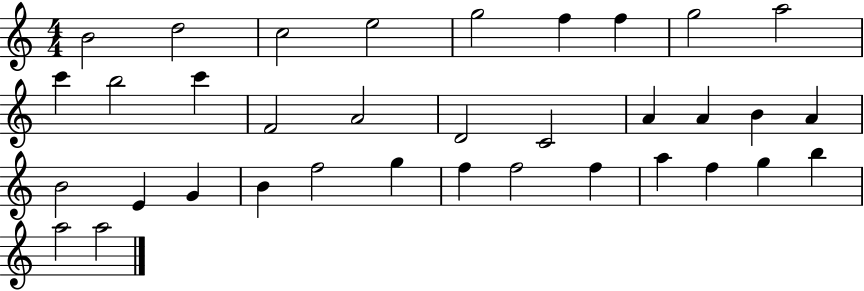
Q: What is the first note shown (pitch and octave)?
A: B4